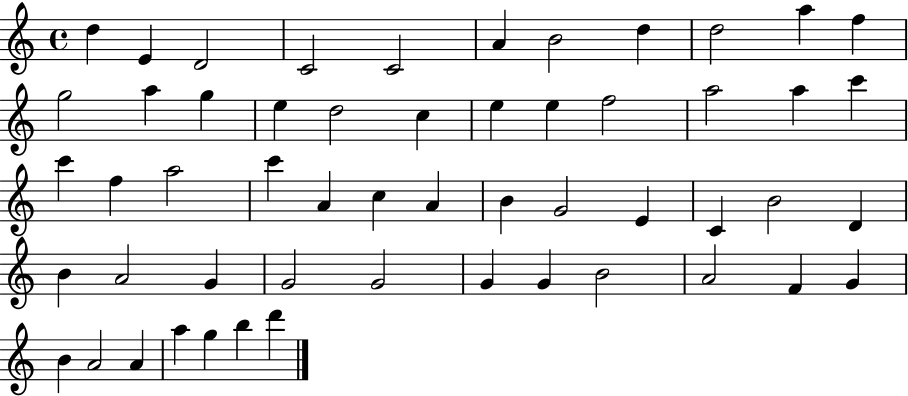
D5/q E4/q D4/h C4/h C4/h A4/q B4/h D5/q D5/h A5/q F5/q G5/h A5/q G5/q E5/q D5/h C5/q E5/q E5/q F5/h A5/h A5/q C6/q C6/q F5/q A5/h C6/q A4/q C5/q A4/q B4/q G4/h E4/q C4/q B4/h D4/q B4/q A4/h G4/q G4/h G4/h G4/q G4/q B4/h A4/h F4/q G4/q B4/q A4/h A4/q A5/q G5/q B5/q D6/q